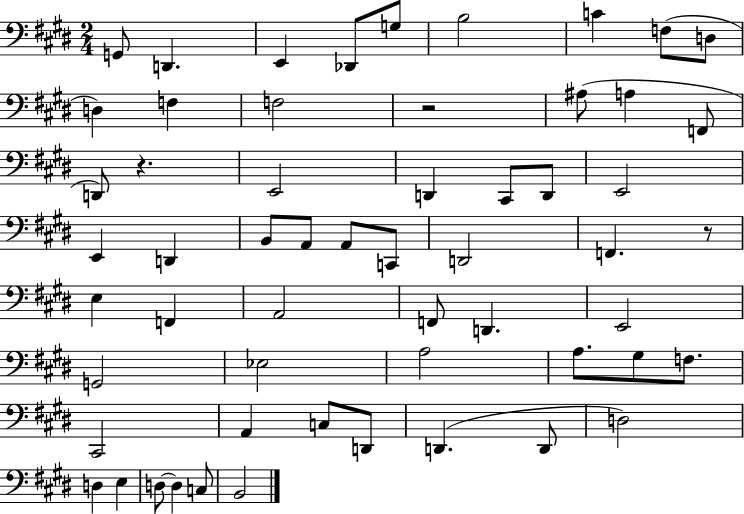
G2/e D2/q. E2/q Db2/e G3/e B3/h C4/q F3/e D3/e D3/q F3/q F3/h R/h A#3/e A3/q F2/e D2/e R/q. E2/h D2/q C#2/e D2/e E2/h E2/q D2/q B2/e A2/e A2/e C2/e D2/h F2/q. R/e E3/q F2/q A2/h F2/e D2/q. E2/h G2/h Eb3/h A3/h A3/e. G#3/e F3/e. C#2/h A2/q C3/e D2/e D2/q. D2/e D3/h D3/q E3/q D3/e D3/q C3/e B2/h